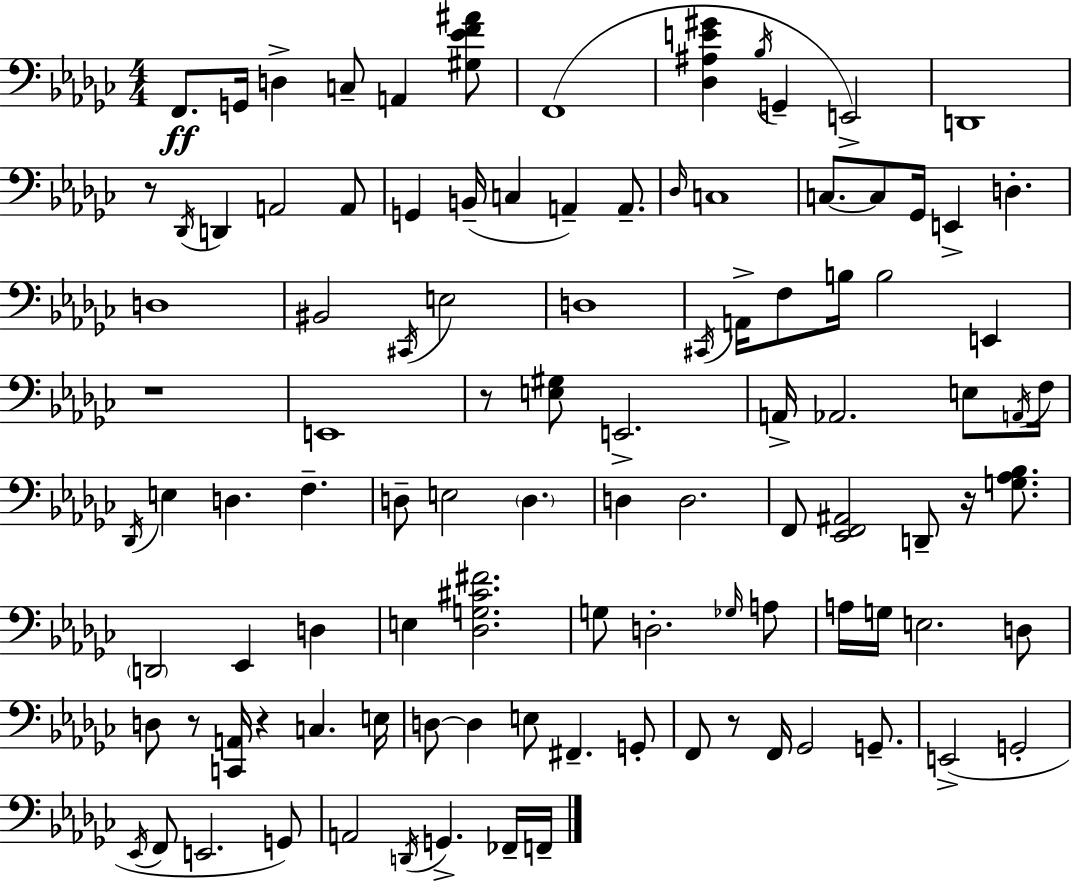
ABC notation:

X:1
T:
M:4/4
L:1/8
K:Ebm clef=bass
!ff!F,,3/2 =G,,/2 !accent!=D,2 !tenuto!=C, =A,,2 [^G,EF^A] | (F,,8 | [D,^A,=E^G]2 {/B,/2} !tenuto!=G,,2 !accent!=E,,4) | =D,,8 |
z {/D,,/2} =D,,2 =A,,4 =A,, | =G,,2 (!tenuto!=B,,/2 =C,2 !tenuto!=A,,2) !tenuto!=A,,3/2 | {D,/2} =C,8 | =C,3/2- =C, G,,/2 !accent!=E,,2 .=D,3 |
=D,8 | ^B,,4 {/^C,,/2} =E,4 | =D,8 | {/^C,,/2} !accent!=A,,/2 F, =B,/2 =B,4 =E,,2 |
z8 | =E,,8 | z [=E,^G,] !accent!=E,,6 | !accent!=A,,/2 _A,,6 =E, {/=A,,/2} F,/2 |
{/D,,/2} =E,2 =D,3 !tenuto!F,3 | !tenuto!=D, =E,4 =D,3 | =D,2 =D,6 | F,, [E,,F,,^A,,]4 !tenuto!=D,, z/2 [=G,_A,B,]3/2 |
=D,,4 E,,2 =D,2 | =E,2 [D,=G,^C^F]6 | =G, .=D,6 {_G,/2} =A, | =A,/2 =G,/2 =E,6 =D, |
=D, z [=C,,=A,,]/2 z2 =C,3 =E,/2 | =D,- =D,2 =E, !tenuto!^F,,3 .=G,, | F,, z F,,/2 G,,4 !tenuto!=G,,3/2 | (!accent!=E,,4 .=G,,4 |
{/E,,/2} F,, =E,,6 =G,,) | =A,,4 {/=D,,/2} !accent!=G,,3 !tenuto!_F,,/2 !tenuto!=F,,/2 |]